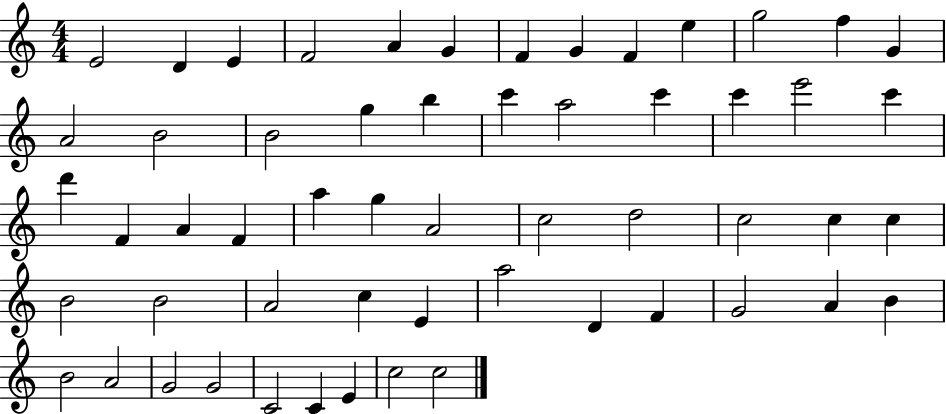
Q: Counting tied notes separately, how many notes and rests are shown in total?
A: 56